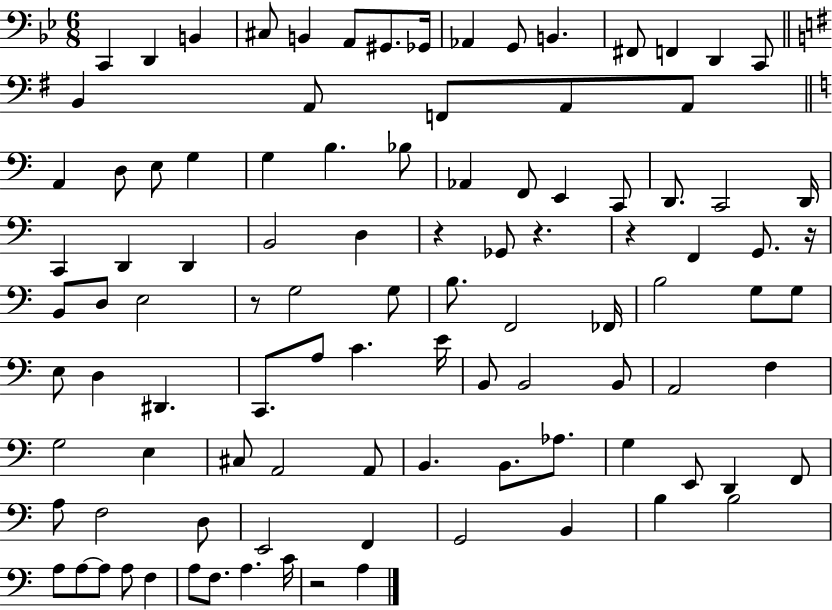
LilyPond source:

{
  \clef bass
  \numericTimeSignature
  \time 6/8
  \key bes \major
  c,4 d,4 b,4 | cis8 b,4 a,8 gis,8. ges,16 | aes,4 g,8 b,4. | fis,8 f,4 d,4 c,8 | \break \bar "||" \break \key g \major b,4 a,8 f,8 a,8 a,8 | \bar "||" \break \key a \minor a,4 d8 e8 g4 | g4 b4. bes8 | aes,4 f,8 e,4 c,8 | d,8. c,2 d,16 | \break c,4 d,4 d,4 | b,2 d4 | r4 ges,8 r4. | r4 f,4 g,8. r16 | \break b,8 d8 e2 | r8 g2 g8 | b8. f,2 fes,16 | b2 g8 g8 | \break e8 d4 dis,4. | c,8. a8 c'4. e'16 | b,8 b,2 b,8 | a,2 f4 | \break g2 e4 | cis8 a,2 a,8 | b,4. b,8. aes8. | g4 e,8 d,4 f,8 | \break a8 f2 d8 | e,2 f,4 | g,2 b,4 | b4 b2 | \break a8 a8~ a8 a8 f4 | a8 f8. a4. c'16 | r2 a4 | \bar "|."
}